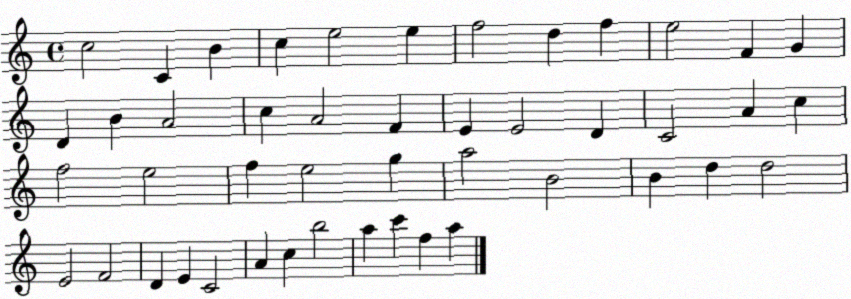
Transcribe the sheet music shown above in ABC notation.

X:1
T:
M:C
L:1/8
K:C
c4 C2 B2 | c2 e4 e2 | f4 d2 f2 | e4 F2 G2 |
D2 B2 A4 | c2 A4 F2 | E2 E4 D2 | C4 A2 c2 |
f4 e4 | f2 e4 g2 | a4 B4 | B2 d2 d4 |
E4 F4 | D2 E2 C4 | A2 c2 b4 | a2 c'2 f2 a2 |]